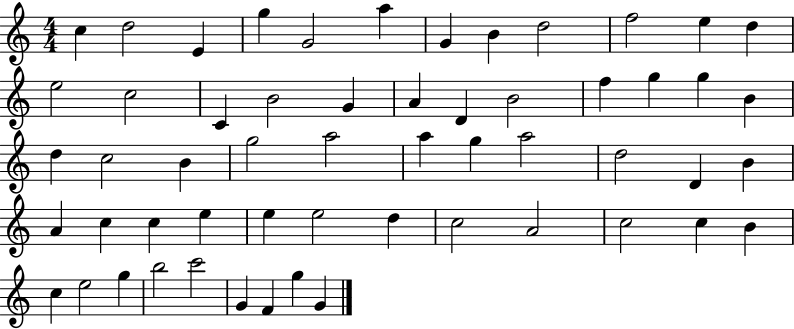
X:1
T:
M:4/4
L:1/8
K:C
c2 d4 E2 | g2 G4 a2 | G2 B2 d4 | f4 e2 d2 |
e4 c4 | C2 B4 G2 | A2 D2 B4 | f2 g2 g2 B2 |
d2 c4 B2 | g4 a4 | a2 g2 a4 | d4 D2 B2 |
A2 c2 c2 e2 | e2 e4 d2 | c4 A4 | c4 c2 B2 |
c2 e4 g2 | b4 c'4 | G2 F2 g2 G2 |]